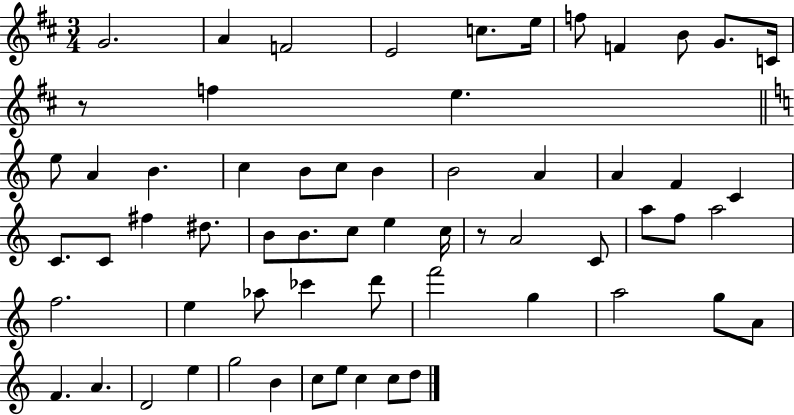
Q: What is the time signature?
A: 3/4